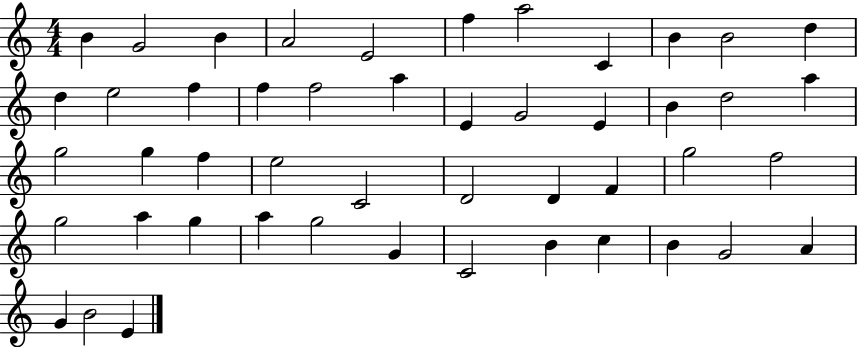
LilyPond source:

{
  \clef treble
  \numericTimeSignature
  \time 4/4
  \key c \major
  b'4 g'2 b'4 | a'2 e'2 | f''4 a''2 c'4 | b'4 b'2 d''4 | \break d''4 e''2 f''4 | f''4 f''2 a''4 | e'4 g'2 e'4 | b'4 d''2 a''4 | \break g''2 g''4 f''4 | e''2 c'2 | d'2 d'4 f'4 | g''2 f''2 | \break g''2 a''4 g''4 | a''4 g''2 g'4 | c'2 b'4 c''4 | b'4 g'2 a'4 | \break g'4 b'2 e'4 | \bar "|."
}